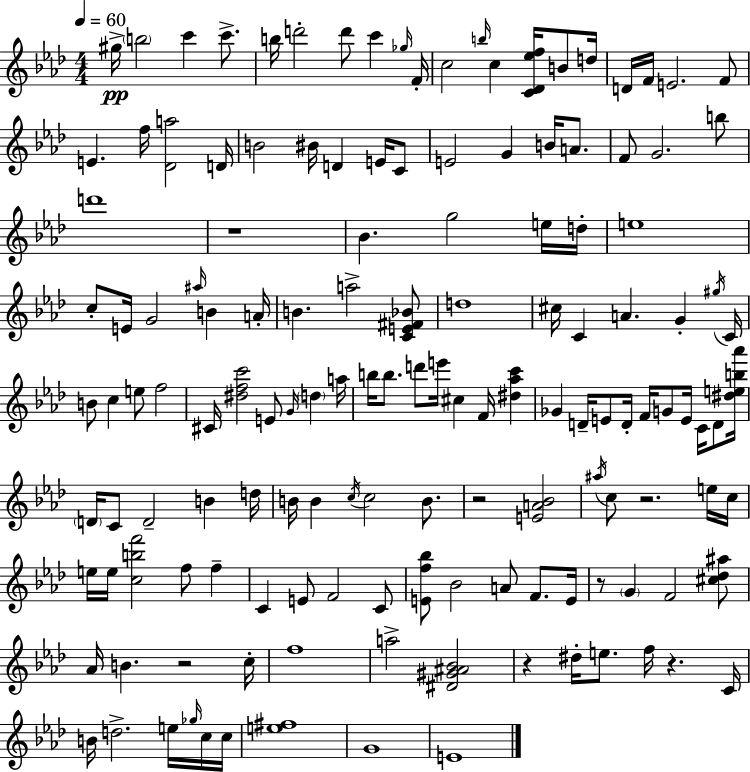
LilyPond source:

{
  \clef treble
  \numericTimeSignature
  \time 4/4
  \key aes \major
  \tempo 4 = 60
  gis''16->\pp \parenthesize b''2 c'''4 c'''8.-> | b''16 d'''2-. d'''8 c'''4 \grace { ges''16 } f'16-. | c''2 \grace { b''16 } c''4 <c' des' ees'' f''>16 b'8 d''16 | d'16 f'16 e'2. f'8 | \break e'4. f''16 <des' a''>2 d'16 | b'2 bis'16 d'4 e'16 c'8 | e'2 g'4 b'16 a'8. | f'8 g'2. b''8 | \break d'''1 | r1 | bes'4. g''2 e''16 d''16-. | e''1 | \break c''8-. e'16 g'2 \grace { ais''16 } b'4 a'16-. | b'4. a''2-> <c' e' fis' bes'>8 | d''1 | cis''16 c'4 a'4. g'4-. \acciaccatura { gis''16 } c'16 | \break b'8 c''4 e''8 f''2 | cis'16 <dis'' f'' c'''>2 e'8 \grace { g'16 } \parenthesize d''4 a''16 | b''16 b''8. d'''8 e'''16 cis''4 f'16 <dis'' aes'' c'''>4 | ges'4 d'16-- e'8 d'16-. f'16 g'8 e'16 c'16 d'8 <dis'' e'' b'' aes'''>16 | \break \parenthesize d'16 c'8 d'2-- b'4 d''16 | b'16 b'4 \acciaccatura { c''16 } c''2 b'8. | r2 <e' a' bes'>2 | \acciaccatura { ais''16 } c''8 r2. e''16 c''16 | \break e''16 e''16 <c'' b'' f'''>2 f''8 f''4-- | c'4 e'8 f'2 c'8 | <e' f'' bes''>8 bes'2 a'8 f'8. e'16 | r8 \parenthesize g'4 f'2 <cis'' des'' ais''>8 | \break aes'16 b'4. r2 c''16-. | f''1 | a''2-> <dis' gis' ais' bes'>2 | r4 dis''16-. e''8. f''16 r4. c'16 | \break b'16 d''2.-> e''16 \grace { ges''16 } c''16 c''16 | <e'' fis''>1 | g'1 | e'1 | \break \bar "|."
}